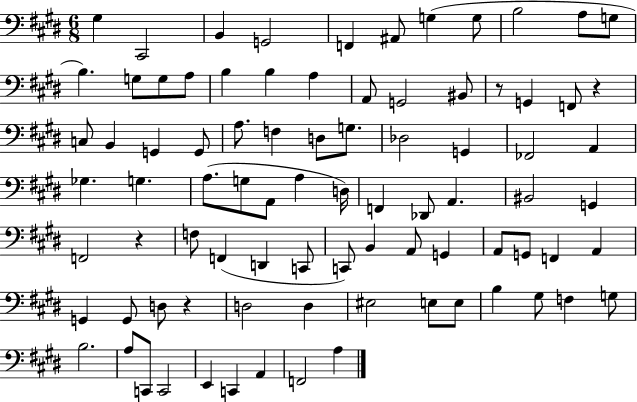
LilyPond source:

{
  \clef bass
  \numericTimeSignature
  \time 6/8
  \key e \major
  gis4 cis,2 | b,4 g,2 | f,4 ais,8 g4( g8 | b2 a8 g8 | \break b4.) g8 g8 a8 | b4 b4 a4 | a,8 g,2 bis,8 | r8 g,4 f,8 r4 | \break c8 b,4 g,4 g,8 | a8. f4 d8 g8. | des2 g,4 | fes,2 a,4 | \break ges4. g4. | a8.( g8 a,8 a4 d16) | f,4 des,8 a,4. | bis,2 g,4 | \break f,2 r4 | f8 f,4( d,4 c,8 | c,8) b,4 a,8 g,4 | a,8 g,8 f,4 a,4 | \break g,4 g,8 d8 r4 | d2 d4 | eis2 e8 e8 | b4 gis8 f4 g8 | \break b2. | a8 c,8 c,2 | e,4 c,4 a,4 | f,2 a4 | \break \bar "|."
}